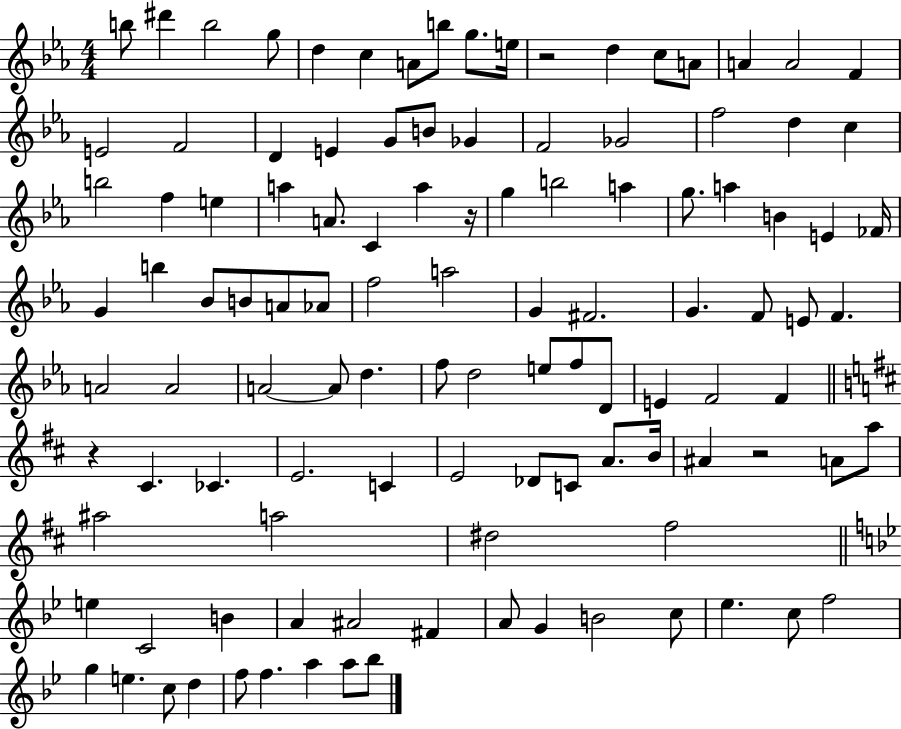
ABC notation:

X:1
T:
M:4/4
L:1/8
K:Eb
=b ^d'2 =b4 g | d2 c2 =A =b g3/2 =e/2 | z4 d2 c =A | =A2 =A4 F2 |
=E4 F4 | D2 =E2 G =B _G2 | F4 _G4 | f4 d2 c2 |
=b4 f2 =e2 | =a2 =A3/2 C2 =a2 z/2 | g2 =b4 =a2 | g3/2 =a2 =B2 =E2 _F/2 |
G2 =b2 _B =B =A _A | f4 =a4 | G2 ^F6 | G3 F =E F3 |
=A4 =A4 | =A4- =A d3 | f d4 =e f D | =E2 F4 F2 ||
K:D
z2 C3 _C3 | E6 =C2 | E4 _D =C A3/2 B/2 | ^A2 z4 =A =a |
^a4 =a4 | ^d4 f4 ||
K:Bb
=e2 C4 =B2 | A2 ^A4 ^F2 | A G2 =B4 c | e3 c f4 |
g2 =e3 c d2 | f f3 a2 a b |]